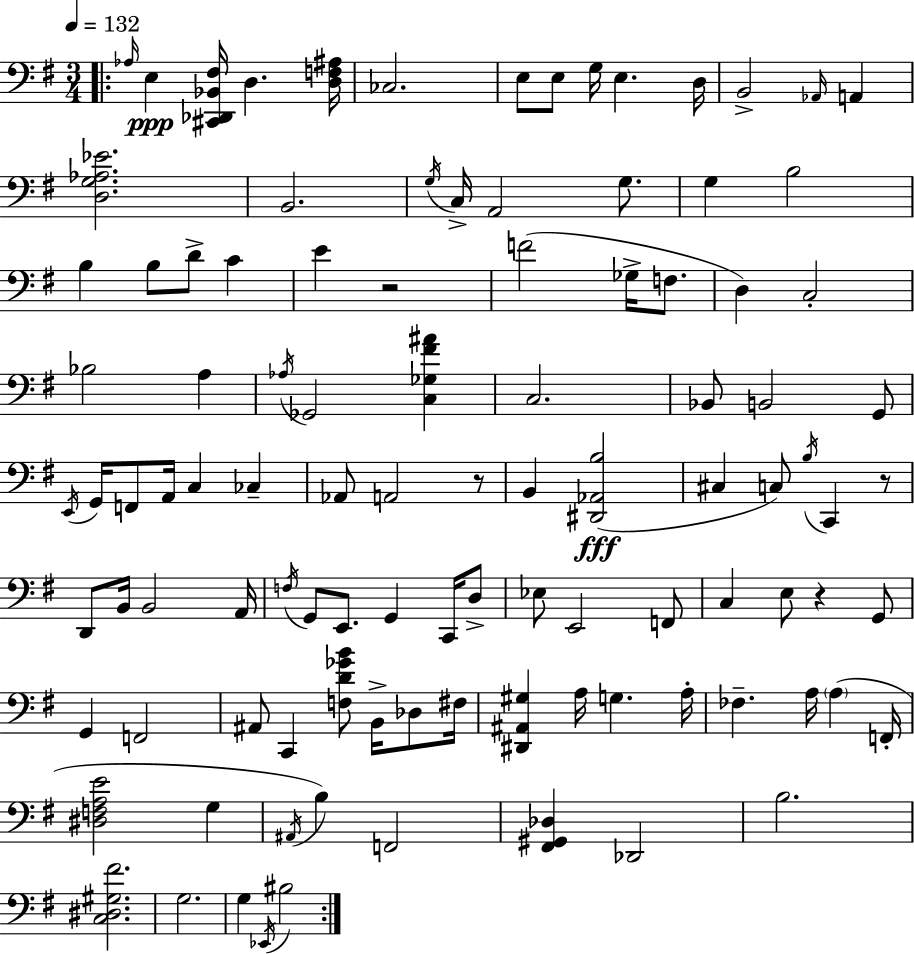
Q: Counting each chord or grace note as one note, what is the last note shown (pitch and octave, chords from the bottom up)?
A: B#3